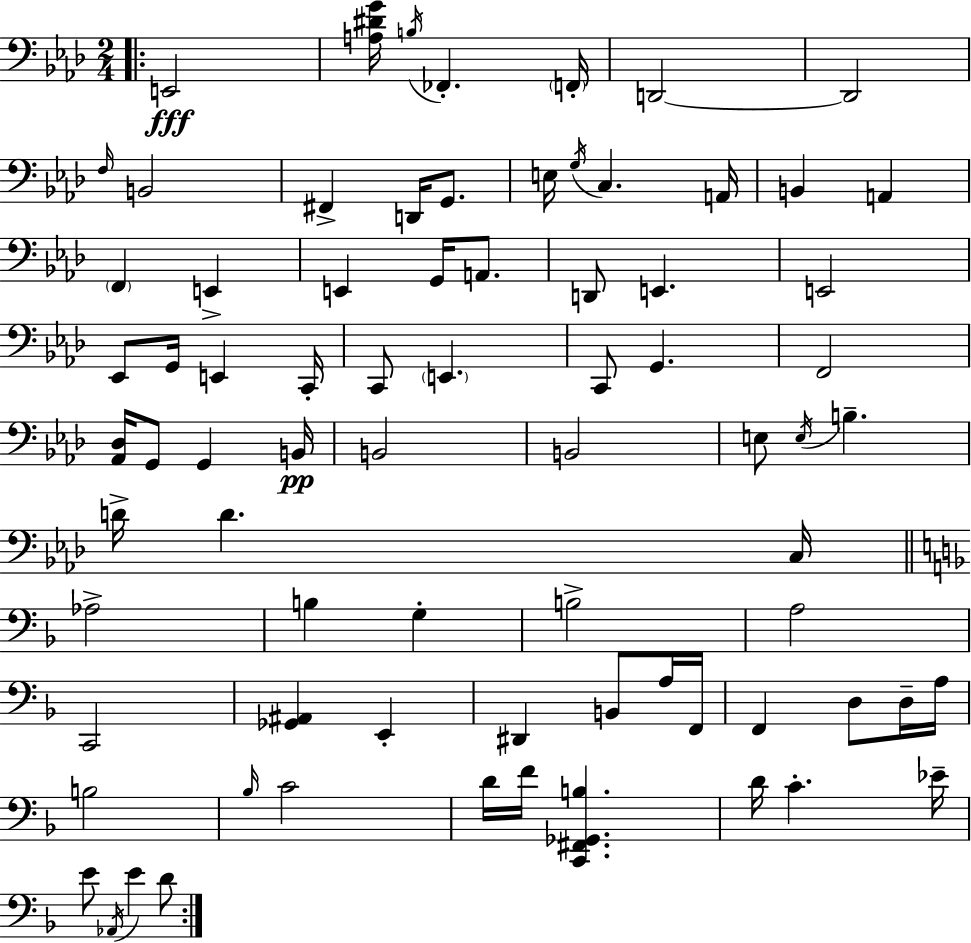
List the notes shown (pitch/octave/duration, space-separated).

E2/h [A3,D#4,G4]/s {B3/s} Fb2/q. F2/s D2/h D2/h {F3/s} B2/h F#2/q D2/s G2/e. E3/s {G3/s} C3/q. A2/s B2/q A2/q F2/q E2/q E2/q G2/s A2/e. D2/e E2/q. E2/h Eb2/e G2/s E2/q C2/s C2/e E2/q. C2/e G2/q. F2/h [Ab2,Db3]/s G2/e G2/q B2/s B2/h B2/h E3/e {E3/s} B3/q. D4/s D4/q. C3/s Ab3/h B3/q G3/q B3/h A3/h C2/h [Gb2,A#2]/q E2/q D#2/q B2/e A3/s F2/s F2/q D3/e D3/s A3/s B3/h {Bb3/s} C4/h D4/s F4/s [C2,F#2,Gb2,B3]/q. D4/s C4/q. Eb4/s E4/e {Ab2/s} E4/q D4/e